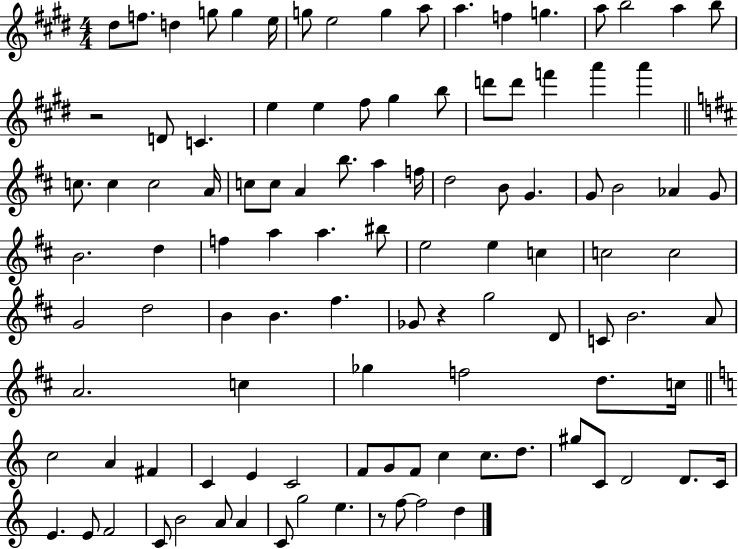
{
  \clef treble
  \numericTimeSignature
  \time 4/4
  \key e \major
  dis''8 f''8. d''4 g''8 g''4 e''16 | g''8 e''2 g''4 a''8 | a''4. f''4 g''4. | a''8 b''2 a''4 b''8 | \break r2 d'8 c'4. | e''4 e''4 fis''8 gis''4 b''8 | d'''8 d'''8 f'''4 a'''4 a'''4 | \bar "||" \break \key d \major c''8. c''4 c''2 a'16 | c''8 c''8 a'4 b''8. a''4 f''16 | d''2 b'8 g'4. | g'8 b'2 aes'4 g'8 | \break b'2. d''4 | f''4 a''4 a''4. bis''8 | e''2 e''4 c''4 | c''2 c''2 | \break g'2 d''2 | b'4 b'4. fis''4. | ges'8 r4 g''2 d'8 | c'8 b'2. a'8 | \break a'2. c''4 | ges''4 f''2 d''8. c''16 | \bar "||" \break \key a \minor c''2 a'4 fis'4 | c'4 e'4 c'2 | f'8 g'8 f'8 c''4 c''8. d''8. | gis''8 c'8 d'2 d'8. c'16 | \break e'4. e'8 f'2 | c'8 b'2 a'8 a'4 | c'8 g''2 e''4. | r8 f''8~ f''2 d''4 | \break \bar "|."
}